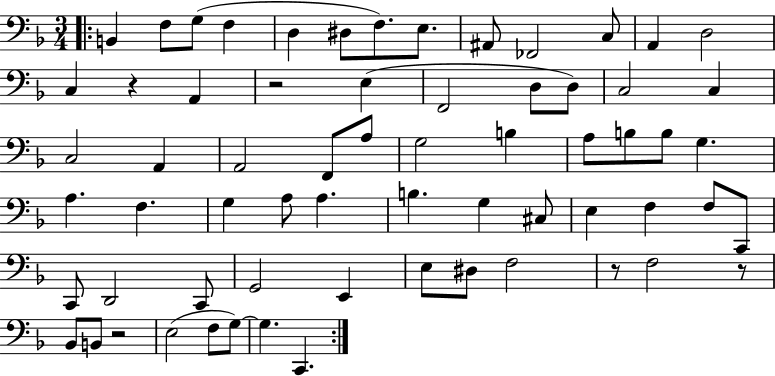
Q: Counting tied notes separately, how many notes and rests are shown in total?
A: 65